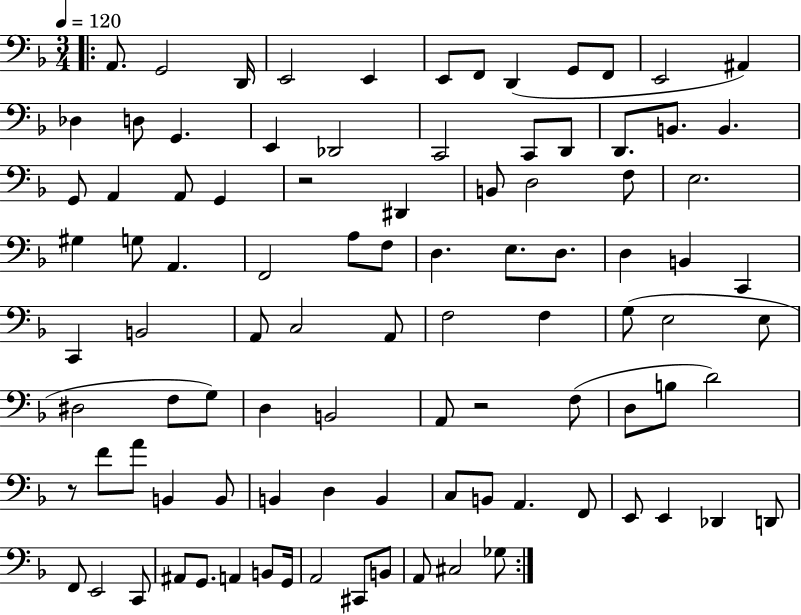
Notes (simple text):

A2/e. G2/h D2/s E2/h E2/q E2/e F2/e D2/q G2/e F2/e E2/h A#2/q Db3/q D3/e G2/q. E2/q Db2/h C2/h C2/e D2/e D2/e. B2/e. B2/q. G2/e A2/q A2/e G2/q R/h D#2/q B2/e D3/h F3/e E3/h. G#3/q G3/e A2/q. F2/h A3/e F3/e D3/q. E3/e. D3/e. D3/q B2/q C2/q C2/q B2/h A2/e C3/h A2/e F3/h F3/q G3/e E3/h E3/e D#3/h F3/e G3/e D3/q B2/h A2/e R/h F3/e D3/e B3/e D4/h R/e F4/e A4/e B2/q B2/e B2/q D3/q B2/q C3/e B2/e A2/q. F2/e E2/e E2/q Db2/q D2/e F2/e E2/h C2/e A#2/e G2/e. A2/q B2/e G2/s A2/h C#2/e B2/e A2/e C#3/h Gb3/e